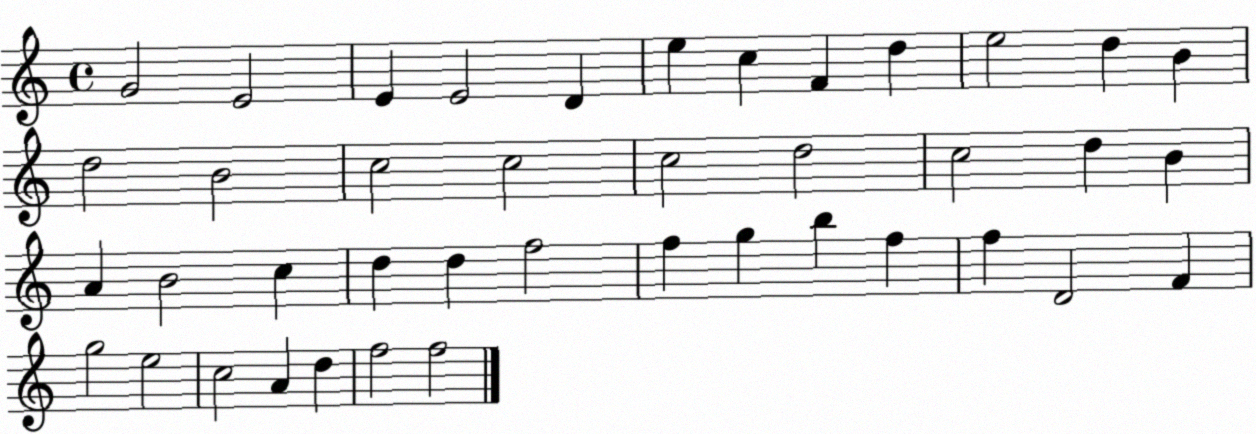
X:1
T:
M:C
L:1/8
K:C
G4 E4 | E2 E4 D2 | e2 c2 F2 d2 | e4 d2 B2 |
d4 B4 | c4 c4 | c4 d4 | c4 d2 B2 |
A2 B4 c2 | d2 d2 f4 | f2 g2 b2 f2 | f2 D4 F2 |
g4 e4 | c4 A2 d2 | f4 f4 |]